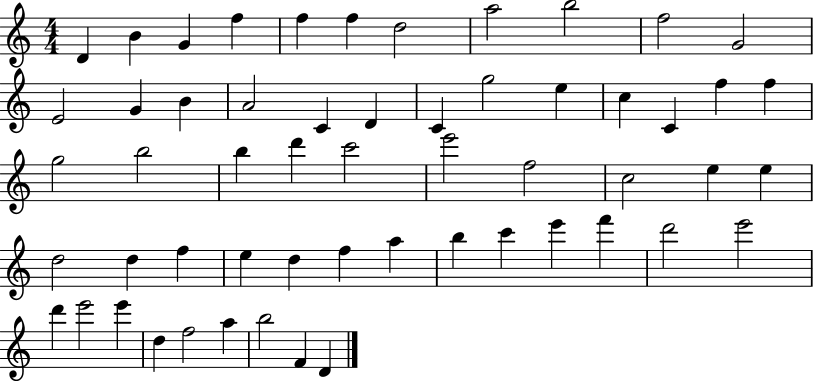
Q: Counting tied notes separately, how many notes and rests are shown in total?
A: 56